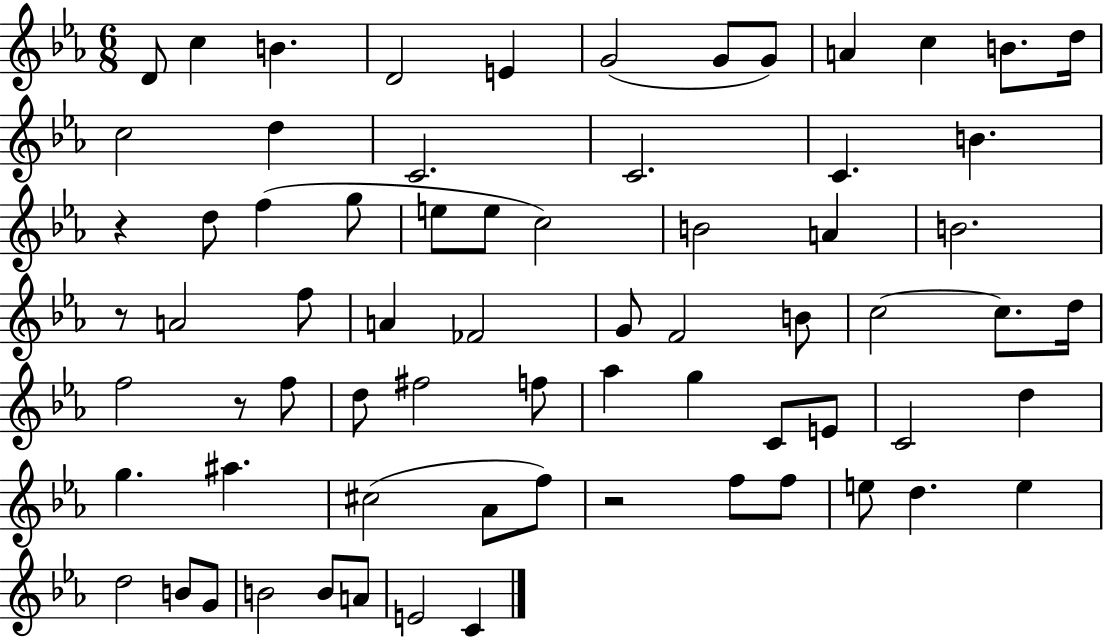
D4/e C5/q B4/q. D4/h E4/q G4/h G4/e G4/e A4/q C5/q B4/e. D5/s C5/h D5/q C4/h. C4/h. C4/q. B4/q. R/q D5/e F5/q G5/e E5/e E5/e C5/h B4/h A4/q B4/h. R/e A4/h F5/e A4/q Fb4/h G4/e F4/h B4/e C5/h C5/e. D5/s F5/h R/e F5/e D5/e F#5/h F5/e Ab5/q G5/q C4/e E4/e C4/h D5/q G5/q. A#5/q. C#5/h Ab4/e F5/e R/h F5/e F5/e E5/e D5/q. E5/q D5/h B4/e G4/e B4/h B4/e A4/e E4/h C4/q